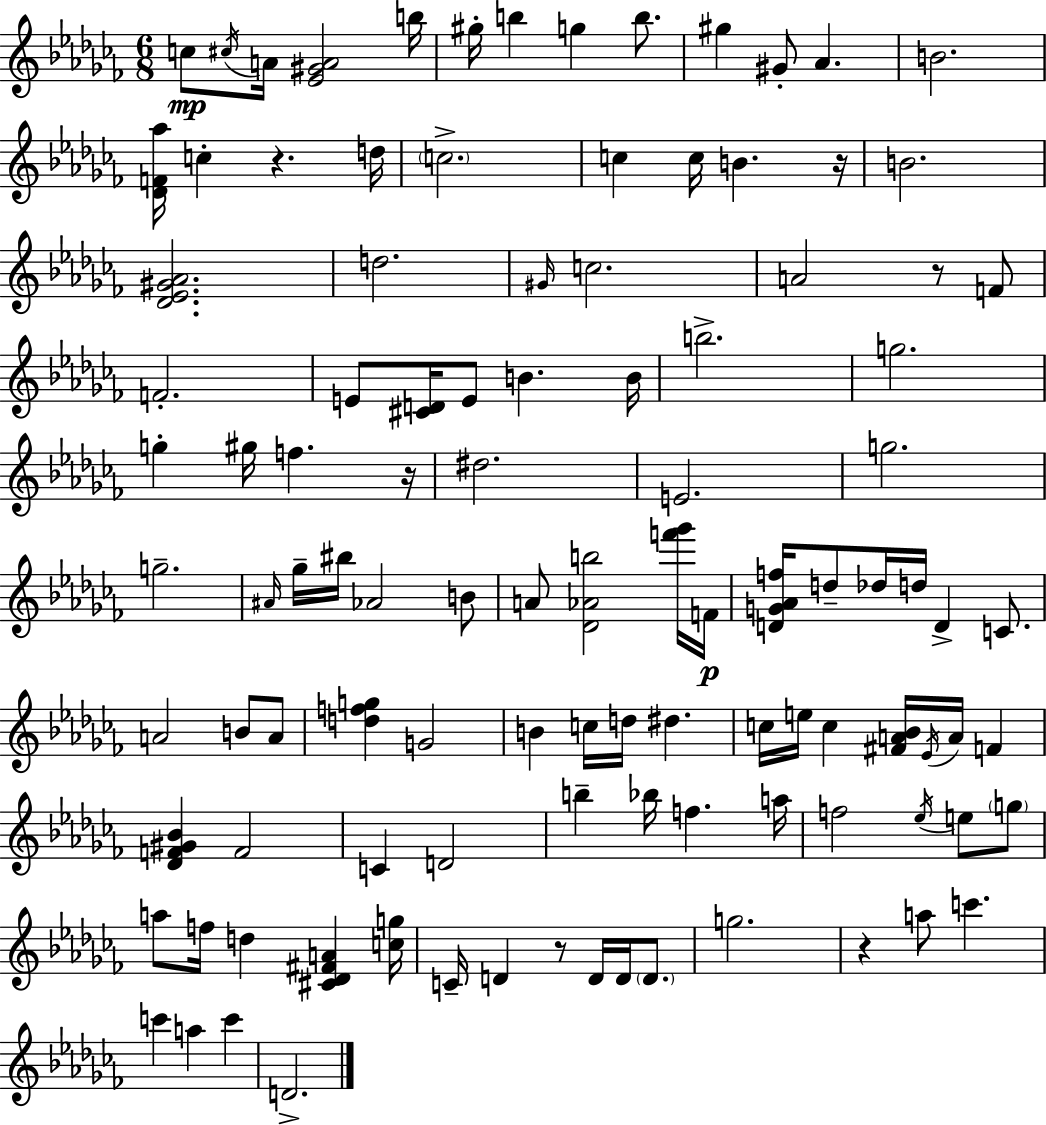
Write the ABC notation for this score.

X:1
T:
M:6/8
L:1/8
K:Abm
!mp!=c {/^c/2} =A/2 [E^G=A]4 =b/2 | .^g/2 =b2 =g2 =b3/2 | ^g2 .^G A3 | =B6 |
[D=Fa]/2 .=c2 z3 =d/2 | !accent!=c6 | =c2 =c/2 =B3 z/2 | =B6 |
[DE^GA]6 | =d6 | {^G/2} =c6 | =A4 z =F |
.=F6 | =E [^C=D]/2 =E =B3 =B/2 | !accent!=b6 | =g6 |
.=g2 ^g/2 =f3 z/2 | ^d6 | =E6 | =g6 |
!tenuto!=g6 | {^A/2} !tenuto!g/2 ^b/2 _A4 =B | =A [D_A=b]4 [=f'g']/2 !p!=F/2 | [=D=GA=f]/2 !tenuto!=d _d/2 =d/2 !accent!=D2 =C3/2 |
=A4 =B =A | [=d=f=g]2 =G4 | =B2 =c/2 =d/2 ^d3 | =c/2 =e/2 =c2 [^F=AB]/2 {/_E/2} =A/2 =F2 |
[D=F^GB]2 =F4 | =C2 =D4 | !tenuto!=b2 _b/2 =f3 =a/2 | =f4 {/e/2} =e =g |
=a =f/2 =d2 [^C_D^F=A]2 [=c=g]/2 | !tenuto!=C/2 =D2 z =D/2 =D/2 =D3/2 | =g6 | z2 =a =c'3 |
=c'2 =a2 =c'2 | !accent!=D6 |]